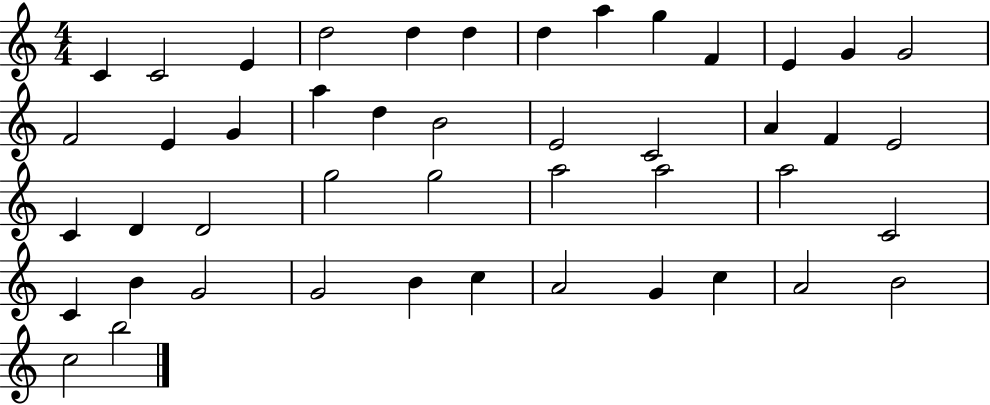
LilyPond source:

{
  \clef treble
  \numericTimeSignature
  \time 4/4
  \key c \major
  c'4 c'2 e'4 | d''2 d''4 d''4 | d''4 a''4 g''4 f'4 | e'4 g'4 g'2 | \break f'2 e'4 g'4 | a''4 d''4 b'2 | e'2 c'2 | a'4 f'4 e'2 | \break c'4 d'4 d'2 | g''2 g''2 | a''2 a''2 | a''2 c'2 | \break c'4 b'4 g'2 | g'2 b'4 c''4 | a'2 g'4 c''4 | a'2 b'2 | \break c''2 b''2 | \bar "|."
}